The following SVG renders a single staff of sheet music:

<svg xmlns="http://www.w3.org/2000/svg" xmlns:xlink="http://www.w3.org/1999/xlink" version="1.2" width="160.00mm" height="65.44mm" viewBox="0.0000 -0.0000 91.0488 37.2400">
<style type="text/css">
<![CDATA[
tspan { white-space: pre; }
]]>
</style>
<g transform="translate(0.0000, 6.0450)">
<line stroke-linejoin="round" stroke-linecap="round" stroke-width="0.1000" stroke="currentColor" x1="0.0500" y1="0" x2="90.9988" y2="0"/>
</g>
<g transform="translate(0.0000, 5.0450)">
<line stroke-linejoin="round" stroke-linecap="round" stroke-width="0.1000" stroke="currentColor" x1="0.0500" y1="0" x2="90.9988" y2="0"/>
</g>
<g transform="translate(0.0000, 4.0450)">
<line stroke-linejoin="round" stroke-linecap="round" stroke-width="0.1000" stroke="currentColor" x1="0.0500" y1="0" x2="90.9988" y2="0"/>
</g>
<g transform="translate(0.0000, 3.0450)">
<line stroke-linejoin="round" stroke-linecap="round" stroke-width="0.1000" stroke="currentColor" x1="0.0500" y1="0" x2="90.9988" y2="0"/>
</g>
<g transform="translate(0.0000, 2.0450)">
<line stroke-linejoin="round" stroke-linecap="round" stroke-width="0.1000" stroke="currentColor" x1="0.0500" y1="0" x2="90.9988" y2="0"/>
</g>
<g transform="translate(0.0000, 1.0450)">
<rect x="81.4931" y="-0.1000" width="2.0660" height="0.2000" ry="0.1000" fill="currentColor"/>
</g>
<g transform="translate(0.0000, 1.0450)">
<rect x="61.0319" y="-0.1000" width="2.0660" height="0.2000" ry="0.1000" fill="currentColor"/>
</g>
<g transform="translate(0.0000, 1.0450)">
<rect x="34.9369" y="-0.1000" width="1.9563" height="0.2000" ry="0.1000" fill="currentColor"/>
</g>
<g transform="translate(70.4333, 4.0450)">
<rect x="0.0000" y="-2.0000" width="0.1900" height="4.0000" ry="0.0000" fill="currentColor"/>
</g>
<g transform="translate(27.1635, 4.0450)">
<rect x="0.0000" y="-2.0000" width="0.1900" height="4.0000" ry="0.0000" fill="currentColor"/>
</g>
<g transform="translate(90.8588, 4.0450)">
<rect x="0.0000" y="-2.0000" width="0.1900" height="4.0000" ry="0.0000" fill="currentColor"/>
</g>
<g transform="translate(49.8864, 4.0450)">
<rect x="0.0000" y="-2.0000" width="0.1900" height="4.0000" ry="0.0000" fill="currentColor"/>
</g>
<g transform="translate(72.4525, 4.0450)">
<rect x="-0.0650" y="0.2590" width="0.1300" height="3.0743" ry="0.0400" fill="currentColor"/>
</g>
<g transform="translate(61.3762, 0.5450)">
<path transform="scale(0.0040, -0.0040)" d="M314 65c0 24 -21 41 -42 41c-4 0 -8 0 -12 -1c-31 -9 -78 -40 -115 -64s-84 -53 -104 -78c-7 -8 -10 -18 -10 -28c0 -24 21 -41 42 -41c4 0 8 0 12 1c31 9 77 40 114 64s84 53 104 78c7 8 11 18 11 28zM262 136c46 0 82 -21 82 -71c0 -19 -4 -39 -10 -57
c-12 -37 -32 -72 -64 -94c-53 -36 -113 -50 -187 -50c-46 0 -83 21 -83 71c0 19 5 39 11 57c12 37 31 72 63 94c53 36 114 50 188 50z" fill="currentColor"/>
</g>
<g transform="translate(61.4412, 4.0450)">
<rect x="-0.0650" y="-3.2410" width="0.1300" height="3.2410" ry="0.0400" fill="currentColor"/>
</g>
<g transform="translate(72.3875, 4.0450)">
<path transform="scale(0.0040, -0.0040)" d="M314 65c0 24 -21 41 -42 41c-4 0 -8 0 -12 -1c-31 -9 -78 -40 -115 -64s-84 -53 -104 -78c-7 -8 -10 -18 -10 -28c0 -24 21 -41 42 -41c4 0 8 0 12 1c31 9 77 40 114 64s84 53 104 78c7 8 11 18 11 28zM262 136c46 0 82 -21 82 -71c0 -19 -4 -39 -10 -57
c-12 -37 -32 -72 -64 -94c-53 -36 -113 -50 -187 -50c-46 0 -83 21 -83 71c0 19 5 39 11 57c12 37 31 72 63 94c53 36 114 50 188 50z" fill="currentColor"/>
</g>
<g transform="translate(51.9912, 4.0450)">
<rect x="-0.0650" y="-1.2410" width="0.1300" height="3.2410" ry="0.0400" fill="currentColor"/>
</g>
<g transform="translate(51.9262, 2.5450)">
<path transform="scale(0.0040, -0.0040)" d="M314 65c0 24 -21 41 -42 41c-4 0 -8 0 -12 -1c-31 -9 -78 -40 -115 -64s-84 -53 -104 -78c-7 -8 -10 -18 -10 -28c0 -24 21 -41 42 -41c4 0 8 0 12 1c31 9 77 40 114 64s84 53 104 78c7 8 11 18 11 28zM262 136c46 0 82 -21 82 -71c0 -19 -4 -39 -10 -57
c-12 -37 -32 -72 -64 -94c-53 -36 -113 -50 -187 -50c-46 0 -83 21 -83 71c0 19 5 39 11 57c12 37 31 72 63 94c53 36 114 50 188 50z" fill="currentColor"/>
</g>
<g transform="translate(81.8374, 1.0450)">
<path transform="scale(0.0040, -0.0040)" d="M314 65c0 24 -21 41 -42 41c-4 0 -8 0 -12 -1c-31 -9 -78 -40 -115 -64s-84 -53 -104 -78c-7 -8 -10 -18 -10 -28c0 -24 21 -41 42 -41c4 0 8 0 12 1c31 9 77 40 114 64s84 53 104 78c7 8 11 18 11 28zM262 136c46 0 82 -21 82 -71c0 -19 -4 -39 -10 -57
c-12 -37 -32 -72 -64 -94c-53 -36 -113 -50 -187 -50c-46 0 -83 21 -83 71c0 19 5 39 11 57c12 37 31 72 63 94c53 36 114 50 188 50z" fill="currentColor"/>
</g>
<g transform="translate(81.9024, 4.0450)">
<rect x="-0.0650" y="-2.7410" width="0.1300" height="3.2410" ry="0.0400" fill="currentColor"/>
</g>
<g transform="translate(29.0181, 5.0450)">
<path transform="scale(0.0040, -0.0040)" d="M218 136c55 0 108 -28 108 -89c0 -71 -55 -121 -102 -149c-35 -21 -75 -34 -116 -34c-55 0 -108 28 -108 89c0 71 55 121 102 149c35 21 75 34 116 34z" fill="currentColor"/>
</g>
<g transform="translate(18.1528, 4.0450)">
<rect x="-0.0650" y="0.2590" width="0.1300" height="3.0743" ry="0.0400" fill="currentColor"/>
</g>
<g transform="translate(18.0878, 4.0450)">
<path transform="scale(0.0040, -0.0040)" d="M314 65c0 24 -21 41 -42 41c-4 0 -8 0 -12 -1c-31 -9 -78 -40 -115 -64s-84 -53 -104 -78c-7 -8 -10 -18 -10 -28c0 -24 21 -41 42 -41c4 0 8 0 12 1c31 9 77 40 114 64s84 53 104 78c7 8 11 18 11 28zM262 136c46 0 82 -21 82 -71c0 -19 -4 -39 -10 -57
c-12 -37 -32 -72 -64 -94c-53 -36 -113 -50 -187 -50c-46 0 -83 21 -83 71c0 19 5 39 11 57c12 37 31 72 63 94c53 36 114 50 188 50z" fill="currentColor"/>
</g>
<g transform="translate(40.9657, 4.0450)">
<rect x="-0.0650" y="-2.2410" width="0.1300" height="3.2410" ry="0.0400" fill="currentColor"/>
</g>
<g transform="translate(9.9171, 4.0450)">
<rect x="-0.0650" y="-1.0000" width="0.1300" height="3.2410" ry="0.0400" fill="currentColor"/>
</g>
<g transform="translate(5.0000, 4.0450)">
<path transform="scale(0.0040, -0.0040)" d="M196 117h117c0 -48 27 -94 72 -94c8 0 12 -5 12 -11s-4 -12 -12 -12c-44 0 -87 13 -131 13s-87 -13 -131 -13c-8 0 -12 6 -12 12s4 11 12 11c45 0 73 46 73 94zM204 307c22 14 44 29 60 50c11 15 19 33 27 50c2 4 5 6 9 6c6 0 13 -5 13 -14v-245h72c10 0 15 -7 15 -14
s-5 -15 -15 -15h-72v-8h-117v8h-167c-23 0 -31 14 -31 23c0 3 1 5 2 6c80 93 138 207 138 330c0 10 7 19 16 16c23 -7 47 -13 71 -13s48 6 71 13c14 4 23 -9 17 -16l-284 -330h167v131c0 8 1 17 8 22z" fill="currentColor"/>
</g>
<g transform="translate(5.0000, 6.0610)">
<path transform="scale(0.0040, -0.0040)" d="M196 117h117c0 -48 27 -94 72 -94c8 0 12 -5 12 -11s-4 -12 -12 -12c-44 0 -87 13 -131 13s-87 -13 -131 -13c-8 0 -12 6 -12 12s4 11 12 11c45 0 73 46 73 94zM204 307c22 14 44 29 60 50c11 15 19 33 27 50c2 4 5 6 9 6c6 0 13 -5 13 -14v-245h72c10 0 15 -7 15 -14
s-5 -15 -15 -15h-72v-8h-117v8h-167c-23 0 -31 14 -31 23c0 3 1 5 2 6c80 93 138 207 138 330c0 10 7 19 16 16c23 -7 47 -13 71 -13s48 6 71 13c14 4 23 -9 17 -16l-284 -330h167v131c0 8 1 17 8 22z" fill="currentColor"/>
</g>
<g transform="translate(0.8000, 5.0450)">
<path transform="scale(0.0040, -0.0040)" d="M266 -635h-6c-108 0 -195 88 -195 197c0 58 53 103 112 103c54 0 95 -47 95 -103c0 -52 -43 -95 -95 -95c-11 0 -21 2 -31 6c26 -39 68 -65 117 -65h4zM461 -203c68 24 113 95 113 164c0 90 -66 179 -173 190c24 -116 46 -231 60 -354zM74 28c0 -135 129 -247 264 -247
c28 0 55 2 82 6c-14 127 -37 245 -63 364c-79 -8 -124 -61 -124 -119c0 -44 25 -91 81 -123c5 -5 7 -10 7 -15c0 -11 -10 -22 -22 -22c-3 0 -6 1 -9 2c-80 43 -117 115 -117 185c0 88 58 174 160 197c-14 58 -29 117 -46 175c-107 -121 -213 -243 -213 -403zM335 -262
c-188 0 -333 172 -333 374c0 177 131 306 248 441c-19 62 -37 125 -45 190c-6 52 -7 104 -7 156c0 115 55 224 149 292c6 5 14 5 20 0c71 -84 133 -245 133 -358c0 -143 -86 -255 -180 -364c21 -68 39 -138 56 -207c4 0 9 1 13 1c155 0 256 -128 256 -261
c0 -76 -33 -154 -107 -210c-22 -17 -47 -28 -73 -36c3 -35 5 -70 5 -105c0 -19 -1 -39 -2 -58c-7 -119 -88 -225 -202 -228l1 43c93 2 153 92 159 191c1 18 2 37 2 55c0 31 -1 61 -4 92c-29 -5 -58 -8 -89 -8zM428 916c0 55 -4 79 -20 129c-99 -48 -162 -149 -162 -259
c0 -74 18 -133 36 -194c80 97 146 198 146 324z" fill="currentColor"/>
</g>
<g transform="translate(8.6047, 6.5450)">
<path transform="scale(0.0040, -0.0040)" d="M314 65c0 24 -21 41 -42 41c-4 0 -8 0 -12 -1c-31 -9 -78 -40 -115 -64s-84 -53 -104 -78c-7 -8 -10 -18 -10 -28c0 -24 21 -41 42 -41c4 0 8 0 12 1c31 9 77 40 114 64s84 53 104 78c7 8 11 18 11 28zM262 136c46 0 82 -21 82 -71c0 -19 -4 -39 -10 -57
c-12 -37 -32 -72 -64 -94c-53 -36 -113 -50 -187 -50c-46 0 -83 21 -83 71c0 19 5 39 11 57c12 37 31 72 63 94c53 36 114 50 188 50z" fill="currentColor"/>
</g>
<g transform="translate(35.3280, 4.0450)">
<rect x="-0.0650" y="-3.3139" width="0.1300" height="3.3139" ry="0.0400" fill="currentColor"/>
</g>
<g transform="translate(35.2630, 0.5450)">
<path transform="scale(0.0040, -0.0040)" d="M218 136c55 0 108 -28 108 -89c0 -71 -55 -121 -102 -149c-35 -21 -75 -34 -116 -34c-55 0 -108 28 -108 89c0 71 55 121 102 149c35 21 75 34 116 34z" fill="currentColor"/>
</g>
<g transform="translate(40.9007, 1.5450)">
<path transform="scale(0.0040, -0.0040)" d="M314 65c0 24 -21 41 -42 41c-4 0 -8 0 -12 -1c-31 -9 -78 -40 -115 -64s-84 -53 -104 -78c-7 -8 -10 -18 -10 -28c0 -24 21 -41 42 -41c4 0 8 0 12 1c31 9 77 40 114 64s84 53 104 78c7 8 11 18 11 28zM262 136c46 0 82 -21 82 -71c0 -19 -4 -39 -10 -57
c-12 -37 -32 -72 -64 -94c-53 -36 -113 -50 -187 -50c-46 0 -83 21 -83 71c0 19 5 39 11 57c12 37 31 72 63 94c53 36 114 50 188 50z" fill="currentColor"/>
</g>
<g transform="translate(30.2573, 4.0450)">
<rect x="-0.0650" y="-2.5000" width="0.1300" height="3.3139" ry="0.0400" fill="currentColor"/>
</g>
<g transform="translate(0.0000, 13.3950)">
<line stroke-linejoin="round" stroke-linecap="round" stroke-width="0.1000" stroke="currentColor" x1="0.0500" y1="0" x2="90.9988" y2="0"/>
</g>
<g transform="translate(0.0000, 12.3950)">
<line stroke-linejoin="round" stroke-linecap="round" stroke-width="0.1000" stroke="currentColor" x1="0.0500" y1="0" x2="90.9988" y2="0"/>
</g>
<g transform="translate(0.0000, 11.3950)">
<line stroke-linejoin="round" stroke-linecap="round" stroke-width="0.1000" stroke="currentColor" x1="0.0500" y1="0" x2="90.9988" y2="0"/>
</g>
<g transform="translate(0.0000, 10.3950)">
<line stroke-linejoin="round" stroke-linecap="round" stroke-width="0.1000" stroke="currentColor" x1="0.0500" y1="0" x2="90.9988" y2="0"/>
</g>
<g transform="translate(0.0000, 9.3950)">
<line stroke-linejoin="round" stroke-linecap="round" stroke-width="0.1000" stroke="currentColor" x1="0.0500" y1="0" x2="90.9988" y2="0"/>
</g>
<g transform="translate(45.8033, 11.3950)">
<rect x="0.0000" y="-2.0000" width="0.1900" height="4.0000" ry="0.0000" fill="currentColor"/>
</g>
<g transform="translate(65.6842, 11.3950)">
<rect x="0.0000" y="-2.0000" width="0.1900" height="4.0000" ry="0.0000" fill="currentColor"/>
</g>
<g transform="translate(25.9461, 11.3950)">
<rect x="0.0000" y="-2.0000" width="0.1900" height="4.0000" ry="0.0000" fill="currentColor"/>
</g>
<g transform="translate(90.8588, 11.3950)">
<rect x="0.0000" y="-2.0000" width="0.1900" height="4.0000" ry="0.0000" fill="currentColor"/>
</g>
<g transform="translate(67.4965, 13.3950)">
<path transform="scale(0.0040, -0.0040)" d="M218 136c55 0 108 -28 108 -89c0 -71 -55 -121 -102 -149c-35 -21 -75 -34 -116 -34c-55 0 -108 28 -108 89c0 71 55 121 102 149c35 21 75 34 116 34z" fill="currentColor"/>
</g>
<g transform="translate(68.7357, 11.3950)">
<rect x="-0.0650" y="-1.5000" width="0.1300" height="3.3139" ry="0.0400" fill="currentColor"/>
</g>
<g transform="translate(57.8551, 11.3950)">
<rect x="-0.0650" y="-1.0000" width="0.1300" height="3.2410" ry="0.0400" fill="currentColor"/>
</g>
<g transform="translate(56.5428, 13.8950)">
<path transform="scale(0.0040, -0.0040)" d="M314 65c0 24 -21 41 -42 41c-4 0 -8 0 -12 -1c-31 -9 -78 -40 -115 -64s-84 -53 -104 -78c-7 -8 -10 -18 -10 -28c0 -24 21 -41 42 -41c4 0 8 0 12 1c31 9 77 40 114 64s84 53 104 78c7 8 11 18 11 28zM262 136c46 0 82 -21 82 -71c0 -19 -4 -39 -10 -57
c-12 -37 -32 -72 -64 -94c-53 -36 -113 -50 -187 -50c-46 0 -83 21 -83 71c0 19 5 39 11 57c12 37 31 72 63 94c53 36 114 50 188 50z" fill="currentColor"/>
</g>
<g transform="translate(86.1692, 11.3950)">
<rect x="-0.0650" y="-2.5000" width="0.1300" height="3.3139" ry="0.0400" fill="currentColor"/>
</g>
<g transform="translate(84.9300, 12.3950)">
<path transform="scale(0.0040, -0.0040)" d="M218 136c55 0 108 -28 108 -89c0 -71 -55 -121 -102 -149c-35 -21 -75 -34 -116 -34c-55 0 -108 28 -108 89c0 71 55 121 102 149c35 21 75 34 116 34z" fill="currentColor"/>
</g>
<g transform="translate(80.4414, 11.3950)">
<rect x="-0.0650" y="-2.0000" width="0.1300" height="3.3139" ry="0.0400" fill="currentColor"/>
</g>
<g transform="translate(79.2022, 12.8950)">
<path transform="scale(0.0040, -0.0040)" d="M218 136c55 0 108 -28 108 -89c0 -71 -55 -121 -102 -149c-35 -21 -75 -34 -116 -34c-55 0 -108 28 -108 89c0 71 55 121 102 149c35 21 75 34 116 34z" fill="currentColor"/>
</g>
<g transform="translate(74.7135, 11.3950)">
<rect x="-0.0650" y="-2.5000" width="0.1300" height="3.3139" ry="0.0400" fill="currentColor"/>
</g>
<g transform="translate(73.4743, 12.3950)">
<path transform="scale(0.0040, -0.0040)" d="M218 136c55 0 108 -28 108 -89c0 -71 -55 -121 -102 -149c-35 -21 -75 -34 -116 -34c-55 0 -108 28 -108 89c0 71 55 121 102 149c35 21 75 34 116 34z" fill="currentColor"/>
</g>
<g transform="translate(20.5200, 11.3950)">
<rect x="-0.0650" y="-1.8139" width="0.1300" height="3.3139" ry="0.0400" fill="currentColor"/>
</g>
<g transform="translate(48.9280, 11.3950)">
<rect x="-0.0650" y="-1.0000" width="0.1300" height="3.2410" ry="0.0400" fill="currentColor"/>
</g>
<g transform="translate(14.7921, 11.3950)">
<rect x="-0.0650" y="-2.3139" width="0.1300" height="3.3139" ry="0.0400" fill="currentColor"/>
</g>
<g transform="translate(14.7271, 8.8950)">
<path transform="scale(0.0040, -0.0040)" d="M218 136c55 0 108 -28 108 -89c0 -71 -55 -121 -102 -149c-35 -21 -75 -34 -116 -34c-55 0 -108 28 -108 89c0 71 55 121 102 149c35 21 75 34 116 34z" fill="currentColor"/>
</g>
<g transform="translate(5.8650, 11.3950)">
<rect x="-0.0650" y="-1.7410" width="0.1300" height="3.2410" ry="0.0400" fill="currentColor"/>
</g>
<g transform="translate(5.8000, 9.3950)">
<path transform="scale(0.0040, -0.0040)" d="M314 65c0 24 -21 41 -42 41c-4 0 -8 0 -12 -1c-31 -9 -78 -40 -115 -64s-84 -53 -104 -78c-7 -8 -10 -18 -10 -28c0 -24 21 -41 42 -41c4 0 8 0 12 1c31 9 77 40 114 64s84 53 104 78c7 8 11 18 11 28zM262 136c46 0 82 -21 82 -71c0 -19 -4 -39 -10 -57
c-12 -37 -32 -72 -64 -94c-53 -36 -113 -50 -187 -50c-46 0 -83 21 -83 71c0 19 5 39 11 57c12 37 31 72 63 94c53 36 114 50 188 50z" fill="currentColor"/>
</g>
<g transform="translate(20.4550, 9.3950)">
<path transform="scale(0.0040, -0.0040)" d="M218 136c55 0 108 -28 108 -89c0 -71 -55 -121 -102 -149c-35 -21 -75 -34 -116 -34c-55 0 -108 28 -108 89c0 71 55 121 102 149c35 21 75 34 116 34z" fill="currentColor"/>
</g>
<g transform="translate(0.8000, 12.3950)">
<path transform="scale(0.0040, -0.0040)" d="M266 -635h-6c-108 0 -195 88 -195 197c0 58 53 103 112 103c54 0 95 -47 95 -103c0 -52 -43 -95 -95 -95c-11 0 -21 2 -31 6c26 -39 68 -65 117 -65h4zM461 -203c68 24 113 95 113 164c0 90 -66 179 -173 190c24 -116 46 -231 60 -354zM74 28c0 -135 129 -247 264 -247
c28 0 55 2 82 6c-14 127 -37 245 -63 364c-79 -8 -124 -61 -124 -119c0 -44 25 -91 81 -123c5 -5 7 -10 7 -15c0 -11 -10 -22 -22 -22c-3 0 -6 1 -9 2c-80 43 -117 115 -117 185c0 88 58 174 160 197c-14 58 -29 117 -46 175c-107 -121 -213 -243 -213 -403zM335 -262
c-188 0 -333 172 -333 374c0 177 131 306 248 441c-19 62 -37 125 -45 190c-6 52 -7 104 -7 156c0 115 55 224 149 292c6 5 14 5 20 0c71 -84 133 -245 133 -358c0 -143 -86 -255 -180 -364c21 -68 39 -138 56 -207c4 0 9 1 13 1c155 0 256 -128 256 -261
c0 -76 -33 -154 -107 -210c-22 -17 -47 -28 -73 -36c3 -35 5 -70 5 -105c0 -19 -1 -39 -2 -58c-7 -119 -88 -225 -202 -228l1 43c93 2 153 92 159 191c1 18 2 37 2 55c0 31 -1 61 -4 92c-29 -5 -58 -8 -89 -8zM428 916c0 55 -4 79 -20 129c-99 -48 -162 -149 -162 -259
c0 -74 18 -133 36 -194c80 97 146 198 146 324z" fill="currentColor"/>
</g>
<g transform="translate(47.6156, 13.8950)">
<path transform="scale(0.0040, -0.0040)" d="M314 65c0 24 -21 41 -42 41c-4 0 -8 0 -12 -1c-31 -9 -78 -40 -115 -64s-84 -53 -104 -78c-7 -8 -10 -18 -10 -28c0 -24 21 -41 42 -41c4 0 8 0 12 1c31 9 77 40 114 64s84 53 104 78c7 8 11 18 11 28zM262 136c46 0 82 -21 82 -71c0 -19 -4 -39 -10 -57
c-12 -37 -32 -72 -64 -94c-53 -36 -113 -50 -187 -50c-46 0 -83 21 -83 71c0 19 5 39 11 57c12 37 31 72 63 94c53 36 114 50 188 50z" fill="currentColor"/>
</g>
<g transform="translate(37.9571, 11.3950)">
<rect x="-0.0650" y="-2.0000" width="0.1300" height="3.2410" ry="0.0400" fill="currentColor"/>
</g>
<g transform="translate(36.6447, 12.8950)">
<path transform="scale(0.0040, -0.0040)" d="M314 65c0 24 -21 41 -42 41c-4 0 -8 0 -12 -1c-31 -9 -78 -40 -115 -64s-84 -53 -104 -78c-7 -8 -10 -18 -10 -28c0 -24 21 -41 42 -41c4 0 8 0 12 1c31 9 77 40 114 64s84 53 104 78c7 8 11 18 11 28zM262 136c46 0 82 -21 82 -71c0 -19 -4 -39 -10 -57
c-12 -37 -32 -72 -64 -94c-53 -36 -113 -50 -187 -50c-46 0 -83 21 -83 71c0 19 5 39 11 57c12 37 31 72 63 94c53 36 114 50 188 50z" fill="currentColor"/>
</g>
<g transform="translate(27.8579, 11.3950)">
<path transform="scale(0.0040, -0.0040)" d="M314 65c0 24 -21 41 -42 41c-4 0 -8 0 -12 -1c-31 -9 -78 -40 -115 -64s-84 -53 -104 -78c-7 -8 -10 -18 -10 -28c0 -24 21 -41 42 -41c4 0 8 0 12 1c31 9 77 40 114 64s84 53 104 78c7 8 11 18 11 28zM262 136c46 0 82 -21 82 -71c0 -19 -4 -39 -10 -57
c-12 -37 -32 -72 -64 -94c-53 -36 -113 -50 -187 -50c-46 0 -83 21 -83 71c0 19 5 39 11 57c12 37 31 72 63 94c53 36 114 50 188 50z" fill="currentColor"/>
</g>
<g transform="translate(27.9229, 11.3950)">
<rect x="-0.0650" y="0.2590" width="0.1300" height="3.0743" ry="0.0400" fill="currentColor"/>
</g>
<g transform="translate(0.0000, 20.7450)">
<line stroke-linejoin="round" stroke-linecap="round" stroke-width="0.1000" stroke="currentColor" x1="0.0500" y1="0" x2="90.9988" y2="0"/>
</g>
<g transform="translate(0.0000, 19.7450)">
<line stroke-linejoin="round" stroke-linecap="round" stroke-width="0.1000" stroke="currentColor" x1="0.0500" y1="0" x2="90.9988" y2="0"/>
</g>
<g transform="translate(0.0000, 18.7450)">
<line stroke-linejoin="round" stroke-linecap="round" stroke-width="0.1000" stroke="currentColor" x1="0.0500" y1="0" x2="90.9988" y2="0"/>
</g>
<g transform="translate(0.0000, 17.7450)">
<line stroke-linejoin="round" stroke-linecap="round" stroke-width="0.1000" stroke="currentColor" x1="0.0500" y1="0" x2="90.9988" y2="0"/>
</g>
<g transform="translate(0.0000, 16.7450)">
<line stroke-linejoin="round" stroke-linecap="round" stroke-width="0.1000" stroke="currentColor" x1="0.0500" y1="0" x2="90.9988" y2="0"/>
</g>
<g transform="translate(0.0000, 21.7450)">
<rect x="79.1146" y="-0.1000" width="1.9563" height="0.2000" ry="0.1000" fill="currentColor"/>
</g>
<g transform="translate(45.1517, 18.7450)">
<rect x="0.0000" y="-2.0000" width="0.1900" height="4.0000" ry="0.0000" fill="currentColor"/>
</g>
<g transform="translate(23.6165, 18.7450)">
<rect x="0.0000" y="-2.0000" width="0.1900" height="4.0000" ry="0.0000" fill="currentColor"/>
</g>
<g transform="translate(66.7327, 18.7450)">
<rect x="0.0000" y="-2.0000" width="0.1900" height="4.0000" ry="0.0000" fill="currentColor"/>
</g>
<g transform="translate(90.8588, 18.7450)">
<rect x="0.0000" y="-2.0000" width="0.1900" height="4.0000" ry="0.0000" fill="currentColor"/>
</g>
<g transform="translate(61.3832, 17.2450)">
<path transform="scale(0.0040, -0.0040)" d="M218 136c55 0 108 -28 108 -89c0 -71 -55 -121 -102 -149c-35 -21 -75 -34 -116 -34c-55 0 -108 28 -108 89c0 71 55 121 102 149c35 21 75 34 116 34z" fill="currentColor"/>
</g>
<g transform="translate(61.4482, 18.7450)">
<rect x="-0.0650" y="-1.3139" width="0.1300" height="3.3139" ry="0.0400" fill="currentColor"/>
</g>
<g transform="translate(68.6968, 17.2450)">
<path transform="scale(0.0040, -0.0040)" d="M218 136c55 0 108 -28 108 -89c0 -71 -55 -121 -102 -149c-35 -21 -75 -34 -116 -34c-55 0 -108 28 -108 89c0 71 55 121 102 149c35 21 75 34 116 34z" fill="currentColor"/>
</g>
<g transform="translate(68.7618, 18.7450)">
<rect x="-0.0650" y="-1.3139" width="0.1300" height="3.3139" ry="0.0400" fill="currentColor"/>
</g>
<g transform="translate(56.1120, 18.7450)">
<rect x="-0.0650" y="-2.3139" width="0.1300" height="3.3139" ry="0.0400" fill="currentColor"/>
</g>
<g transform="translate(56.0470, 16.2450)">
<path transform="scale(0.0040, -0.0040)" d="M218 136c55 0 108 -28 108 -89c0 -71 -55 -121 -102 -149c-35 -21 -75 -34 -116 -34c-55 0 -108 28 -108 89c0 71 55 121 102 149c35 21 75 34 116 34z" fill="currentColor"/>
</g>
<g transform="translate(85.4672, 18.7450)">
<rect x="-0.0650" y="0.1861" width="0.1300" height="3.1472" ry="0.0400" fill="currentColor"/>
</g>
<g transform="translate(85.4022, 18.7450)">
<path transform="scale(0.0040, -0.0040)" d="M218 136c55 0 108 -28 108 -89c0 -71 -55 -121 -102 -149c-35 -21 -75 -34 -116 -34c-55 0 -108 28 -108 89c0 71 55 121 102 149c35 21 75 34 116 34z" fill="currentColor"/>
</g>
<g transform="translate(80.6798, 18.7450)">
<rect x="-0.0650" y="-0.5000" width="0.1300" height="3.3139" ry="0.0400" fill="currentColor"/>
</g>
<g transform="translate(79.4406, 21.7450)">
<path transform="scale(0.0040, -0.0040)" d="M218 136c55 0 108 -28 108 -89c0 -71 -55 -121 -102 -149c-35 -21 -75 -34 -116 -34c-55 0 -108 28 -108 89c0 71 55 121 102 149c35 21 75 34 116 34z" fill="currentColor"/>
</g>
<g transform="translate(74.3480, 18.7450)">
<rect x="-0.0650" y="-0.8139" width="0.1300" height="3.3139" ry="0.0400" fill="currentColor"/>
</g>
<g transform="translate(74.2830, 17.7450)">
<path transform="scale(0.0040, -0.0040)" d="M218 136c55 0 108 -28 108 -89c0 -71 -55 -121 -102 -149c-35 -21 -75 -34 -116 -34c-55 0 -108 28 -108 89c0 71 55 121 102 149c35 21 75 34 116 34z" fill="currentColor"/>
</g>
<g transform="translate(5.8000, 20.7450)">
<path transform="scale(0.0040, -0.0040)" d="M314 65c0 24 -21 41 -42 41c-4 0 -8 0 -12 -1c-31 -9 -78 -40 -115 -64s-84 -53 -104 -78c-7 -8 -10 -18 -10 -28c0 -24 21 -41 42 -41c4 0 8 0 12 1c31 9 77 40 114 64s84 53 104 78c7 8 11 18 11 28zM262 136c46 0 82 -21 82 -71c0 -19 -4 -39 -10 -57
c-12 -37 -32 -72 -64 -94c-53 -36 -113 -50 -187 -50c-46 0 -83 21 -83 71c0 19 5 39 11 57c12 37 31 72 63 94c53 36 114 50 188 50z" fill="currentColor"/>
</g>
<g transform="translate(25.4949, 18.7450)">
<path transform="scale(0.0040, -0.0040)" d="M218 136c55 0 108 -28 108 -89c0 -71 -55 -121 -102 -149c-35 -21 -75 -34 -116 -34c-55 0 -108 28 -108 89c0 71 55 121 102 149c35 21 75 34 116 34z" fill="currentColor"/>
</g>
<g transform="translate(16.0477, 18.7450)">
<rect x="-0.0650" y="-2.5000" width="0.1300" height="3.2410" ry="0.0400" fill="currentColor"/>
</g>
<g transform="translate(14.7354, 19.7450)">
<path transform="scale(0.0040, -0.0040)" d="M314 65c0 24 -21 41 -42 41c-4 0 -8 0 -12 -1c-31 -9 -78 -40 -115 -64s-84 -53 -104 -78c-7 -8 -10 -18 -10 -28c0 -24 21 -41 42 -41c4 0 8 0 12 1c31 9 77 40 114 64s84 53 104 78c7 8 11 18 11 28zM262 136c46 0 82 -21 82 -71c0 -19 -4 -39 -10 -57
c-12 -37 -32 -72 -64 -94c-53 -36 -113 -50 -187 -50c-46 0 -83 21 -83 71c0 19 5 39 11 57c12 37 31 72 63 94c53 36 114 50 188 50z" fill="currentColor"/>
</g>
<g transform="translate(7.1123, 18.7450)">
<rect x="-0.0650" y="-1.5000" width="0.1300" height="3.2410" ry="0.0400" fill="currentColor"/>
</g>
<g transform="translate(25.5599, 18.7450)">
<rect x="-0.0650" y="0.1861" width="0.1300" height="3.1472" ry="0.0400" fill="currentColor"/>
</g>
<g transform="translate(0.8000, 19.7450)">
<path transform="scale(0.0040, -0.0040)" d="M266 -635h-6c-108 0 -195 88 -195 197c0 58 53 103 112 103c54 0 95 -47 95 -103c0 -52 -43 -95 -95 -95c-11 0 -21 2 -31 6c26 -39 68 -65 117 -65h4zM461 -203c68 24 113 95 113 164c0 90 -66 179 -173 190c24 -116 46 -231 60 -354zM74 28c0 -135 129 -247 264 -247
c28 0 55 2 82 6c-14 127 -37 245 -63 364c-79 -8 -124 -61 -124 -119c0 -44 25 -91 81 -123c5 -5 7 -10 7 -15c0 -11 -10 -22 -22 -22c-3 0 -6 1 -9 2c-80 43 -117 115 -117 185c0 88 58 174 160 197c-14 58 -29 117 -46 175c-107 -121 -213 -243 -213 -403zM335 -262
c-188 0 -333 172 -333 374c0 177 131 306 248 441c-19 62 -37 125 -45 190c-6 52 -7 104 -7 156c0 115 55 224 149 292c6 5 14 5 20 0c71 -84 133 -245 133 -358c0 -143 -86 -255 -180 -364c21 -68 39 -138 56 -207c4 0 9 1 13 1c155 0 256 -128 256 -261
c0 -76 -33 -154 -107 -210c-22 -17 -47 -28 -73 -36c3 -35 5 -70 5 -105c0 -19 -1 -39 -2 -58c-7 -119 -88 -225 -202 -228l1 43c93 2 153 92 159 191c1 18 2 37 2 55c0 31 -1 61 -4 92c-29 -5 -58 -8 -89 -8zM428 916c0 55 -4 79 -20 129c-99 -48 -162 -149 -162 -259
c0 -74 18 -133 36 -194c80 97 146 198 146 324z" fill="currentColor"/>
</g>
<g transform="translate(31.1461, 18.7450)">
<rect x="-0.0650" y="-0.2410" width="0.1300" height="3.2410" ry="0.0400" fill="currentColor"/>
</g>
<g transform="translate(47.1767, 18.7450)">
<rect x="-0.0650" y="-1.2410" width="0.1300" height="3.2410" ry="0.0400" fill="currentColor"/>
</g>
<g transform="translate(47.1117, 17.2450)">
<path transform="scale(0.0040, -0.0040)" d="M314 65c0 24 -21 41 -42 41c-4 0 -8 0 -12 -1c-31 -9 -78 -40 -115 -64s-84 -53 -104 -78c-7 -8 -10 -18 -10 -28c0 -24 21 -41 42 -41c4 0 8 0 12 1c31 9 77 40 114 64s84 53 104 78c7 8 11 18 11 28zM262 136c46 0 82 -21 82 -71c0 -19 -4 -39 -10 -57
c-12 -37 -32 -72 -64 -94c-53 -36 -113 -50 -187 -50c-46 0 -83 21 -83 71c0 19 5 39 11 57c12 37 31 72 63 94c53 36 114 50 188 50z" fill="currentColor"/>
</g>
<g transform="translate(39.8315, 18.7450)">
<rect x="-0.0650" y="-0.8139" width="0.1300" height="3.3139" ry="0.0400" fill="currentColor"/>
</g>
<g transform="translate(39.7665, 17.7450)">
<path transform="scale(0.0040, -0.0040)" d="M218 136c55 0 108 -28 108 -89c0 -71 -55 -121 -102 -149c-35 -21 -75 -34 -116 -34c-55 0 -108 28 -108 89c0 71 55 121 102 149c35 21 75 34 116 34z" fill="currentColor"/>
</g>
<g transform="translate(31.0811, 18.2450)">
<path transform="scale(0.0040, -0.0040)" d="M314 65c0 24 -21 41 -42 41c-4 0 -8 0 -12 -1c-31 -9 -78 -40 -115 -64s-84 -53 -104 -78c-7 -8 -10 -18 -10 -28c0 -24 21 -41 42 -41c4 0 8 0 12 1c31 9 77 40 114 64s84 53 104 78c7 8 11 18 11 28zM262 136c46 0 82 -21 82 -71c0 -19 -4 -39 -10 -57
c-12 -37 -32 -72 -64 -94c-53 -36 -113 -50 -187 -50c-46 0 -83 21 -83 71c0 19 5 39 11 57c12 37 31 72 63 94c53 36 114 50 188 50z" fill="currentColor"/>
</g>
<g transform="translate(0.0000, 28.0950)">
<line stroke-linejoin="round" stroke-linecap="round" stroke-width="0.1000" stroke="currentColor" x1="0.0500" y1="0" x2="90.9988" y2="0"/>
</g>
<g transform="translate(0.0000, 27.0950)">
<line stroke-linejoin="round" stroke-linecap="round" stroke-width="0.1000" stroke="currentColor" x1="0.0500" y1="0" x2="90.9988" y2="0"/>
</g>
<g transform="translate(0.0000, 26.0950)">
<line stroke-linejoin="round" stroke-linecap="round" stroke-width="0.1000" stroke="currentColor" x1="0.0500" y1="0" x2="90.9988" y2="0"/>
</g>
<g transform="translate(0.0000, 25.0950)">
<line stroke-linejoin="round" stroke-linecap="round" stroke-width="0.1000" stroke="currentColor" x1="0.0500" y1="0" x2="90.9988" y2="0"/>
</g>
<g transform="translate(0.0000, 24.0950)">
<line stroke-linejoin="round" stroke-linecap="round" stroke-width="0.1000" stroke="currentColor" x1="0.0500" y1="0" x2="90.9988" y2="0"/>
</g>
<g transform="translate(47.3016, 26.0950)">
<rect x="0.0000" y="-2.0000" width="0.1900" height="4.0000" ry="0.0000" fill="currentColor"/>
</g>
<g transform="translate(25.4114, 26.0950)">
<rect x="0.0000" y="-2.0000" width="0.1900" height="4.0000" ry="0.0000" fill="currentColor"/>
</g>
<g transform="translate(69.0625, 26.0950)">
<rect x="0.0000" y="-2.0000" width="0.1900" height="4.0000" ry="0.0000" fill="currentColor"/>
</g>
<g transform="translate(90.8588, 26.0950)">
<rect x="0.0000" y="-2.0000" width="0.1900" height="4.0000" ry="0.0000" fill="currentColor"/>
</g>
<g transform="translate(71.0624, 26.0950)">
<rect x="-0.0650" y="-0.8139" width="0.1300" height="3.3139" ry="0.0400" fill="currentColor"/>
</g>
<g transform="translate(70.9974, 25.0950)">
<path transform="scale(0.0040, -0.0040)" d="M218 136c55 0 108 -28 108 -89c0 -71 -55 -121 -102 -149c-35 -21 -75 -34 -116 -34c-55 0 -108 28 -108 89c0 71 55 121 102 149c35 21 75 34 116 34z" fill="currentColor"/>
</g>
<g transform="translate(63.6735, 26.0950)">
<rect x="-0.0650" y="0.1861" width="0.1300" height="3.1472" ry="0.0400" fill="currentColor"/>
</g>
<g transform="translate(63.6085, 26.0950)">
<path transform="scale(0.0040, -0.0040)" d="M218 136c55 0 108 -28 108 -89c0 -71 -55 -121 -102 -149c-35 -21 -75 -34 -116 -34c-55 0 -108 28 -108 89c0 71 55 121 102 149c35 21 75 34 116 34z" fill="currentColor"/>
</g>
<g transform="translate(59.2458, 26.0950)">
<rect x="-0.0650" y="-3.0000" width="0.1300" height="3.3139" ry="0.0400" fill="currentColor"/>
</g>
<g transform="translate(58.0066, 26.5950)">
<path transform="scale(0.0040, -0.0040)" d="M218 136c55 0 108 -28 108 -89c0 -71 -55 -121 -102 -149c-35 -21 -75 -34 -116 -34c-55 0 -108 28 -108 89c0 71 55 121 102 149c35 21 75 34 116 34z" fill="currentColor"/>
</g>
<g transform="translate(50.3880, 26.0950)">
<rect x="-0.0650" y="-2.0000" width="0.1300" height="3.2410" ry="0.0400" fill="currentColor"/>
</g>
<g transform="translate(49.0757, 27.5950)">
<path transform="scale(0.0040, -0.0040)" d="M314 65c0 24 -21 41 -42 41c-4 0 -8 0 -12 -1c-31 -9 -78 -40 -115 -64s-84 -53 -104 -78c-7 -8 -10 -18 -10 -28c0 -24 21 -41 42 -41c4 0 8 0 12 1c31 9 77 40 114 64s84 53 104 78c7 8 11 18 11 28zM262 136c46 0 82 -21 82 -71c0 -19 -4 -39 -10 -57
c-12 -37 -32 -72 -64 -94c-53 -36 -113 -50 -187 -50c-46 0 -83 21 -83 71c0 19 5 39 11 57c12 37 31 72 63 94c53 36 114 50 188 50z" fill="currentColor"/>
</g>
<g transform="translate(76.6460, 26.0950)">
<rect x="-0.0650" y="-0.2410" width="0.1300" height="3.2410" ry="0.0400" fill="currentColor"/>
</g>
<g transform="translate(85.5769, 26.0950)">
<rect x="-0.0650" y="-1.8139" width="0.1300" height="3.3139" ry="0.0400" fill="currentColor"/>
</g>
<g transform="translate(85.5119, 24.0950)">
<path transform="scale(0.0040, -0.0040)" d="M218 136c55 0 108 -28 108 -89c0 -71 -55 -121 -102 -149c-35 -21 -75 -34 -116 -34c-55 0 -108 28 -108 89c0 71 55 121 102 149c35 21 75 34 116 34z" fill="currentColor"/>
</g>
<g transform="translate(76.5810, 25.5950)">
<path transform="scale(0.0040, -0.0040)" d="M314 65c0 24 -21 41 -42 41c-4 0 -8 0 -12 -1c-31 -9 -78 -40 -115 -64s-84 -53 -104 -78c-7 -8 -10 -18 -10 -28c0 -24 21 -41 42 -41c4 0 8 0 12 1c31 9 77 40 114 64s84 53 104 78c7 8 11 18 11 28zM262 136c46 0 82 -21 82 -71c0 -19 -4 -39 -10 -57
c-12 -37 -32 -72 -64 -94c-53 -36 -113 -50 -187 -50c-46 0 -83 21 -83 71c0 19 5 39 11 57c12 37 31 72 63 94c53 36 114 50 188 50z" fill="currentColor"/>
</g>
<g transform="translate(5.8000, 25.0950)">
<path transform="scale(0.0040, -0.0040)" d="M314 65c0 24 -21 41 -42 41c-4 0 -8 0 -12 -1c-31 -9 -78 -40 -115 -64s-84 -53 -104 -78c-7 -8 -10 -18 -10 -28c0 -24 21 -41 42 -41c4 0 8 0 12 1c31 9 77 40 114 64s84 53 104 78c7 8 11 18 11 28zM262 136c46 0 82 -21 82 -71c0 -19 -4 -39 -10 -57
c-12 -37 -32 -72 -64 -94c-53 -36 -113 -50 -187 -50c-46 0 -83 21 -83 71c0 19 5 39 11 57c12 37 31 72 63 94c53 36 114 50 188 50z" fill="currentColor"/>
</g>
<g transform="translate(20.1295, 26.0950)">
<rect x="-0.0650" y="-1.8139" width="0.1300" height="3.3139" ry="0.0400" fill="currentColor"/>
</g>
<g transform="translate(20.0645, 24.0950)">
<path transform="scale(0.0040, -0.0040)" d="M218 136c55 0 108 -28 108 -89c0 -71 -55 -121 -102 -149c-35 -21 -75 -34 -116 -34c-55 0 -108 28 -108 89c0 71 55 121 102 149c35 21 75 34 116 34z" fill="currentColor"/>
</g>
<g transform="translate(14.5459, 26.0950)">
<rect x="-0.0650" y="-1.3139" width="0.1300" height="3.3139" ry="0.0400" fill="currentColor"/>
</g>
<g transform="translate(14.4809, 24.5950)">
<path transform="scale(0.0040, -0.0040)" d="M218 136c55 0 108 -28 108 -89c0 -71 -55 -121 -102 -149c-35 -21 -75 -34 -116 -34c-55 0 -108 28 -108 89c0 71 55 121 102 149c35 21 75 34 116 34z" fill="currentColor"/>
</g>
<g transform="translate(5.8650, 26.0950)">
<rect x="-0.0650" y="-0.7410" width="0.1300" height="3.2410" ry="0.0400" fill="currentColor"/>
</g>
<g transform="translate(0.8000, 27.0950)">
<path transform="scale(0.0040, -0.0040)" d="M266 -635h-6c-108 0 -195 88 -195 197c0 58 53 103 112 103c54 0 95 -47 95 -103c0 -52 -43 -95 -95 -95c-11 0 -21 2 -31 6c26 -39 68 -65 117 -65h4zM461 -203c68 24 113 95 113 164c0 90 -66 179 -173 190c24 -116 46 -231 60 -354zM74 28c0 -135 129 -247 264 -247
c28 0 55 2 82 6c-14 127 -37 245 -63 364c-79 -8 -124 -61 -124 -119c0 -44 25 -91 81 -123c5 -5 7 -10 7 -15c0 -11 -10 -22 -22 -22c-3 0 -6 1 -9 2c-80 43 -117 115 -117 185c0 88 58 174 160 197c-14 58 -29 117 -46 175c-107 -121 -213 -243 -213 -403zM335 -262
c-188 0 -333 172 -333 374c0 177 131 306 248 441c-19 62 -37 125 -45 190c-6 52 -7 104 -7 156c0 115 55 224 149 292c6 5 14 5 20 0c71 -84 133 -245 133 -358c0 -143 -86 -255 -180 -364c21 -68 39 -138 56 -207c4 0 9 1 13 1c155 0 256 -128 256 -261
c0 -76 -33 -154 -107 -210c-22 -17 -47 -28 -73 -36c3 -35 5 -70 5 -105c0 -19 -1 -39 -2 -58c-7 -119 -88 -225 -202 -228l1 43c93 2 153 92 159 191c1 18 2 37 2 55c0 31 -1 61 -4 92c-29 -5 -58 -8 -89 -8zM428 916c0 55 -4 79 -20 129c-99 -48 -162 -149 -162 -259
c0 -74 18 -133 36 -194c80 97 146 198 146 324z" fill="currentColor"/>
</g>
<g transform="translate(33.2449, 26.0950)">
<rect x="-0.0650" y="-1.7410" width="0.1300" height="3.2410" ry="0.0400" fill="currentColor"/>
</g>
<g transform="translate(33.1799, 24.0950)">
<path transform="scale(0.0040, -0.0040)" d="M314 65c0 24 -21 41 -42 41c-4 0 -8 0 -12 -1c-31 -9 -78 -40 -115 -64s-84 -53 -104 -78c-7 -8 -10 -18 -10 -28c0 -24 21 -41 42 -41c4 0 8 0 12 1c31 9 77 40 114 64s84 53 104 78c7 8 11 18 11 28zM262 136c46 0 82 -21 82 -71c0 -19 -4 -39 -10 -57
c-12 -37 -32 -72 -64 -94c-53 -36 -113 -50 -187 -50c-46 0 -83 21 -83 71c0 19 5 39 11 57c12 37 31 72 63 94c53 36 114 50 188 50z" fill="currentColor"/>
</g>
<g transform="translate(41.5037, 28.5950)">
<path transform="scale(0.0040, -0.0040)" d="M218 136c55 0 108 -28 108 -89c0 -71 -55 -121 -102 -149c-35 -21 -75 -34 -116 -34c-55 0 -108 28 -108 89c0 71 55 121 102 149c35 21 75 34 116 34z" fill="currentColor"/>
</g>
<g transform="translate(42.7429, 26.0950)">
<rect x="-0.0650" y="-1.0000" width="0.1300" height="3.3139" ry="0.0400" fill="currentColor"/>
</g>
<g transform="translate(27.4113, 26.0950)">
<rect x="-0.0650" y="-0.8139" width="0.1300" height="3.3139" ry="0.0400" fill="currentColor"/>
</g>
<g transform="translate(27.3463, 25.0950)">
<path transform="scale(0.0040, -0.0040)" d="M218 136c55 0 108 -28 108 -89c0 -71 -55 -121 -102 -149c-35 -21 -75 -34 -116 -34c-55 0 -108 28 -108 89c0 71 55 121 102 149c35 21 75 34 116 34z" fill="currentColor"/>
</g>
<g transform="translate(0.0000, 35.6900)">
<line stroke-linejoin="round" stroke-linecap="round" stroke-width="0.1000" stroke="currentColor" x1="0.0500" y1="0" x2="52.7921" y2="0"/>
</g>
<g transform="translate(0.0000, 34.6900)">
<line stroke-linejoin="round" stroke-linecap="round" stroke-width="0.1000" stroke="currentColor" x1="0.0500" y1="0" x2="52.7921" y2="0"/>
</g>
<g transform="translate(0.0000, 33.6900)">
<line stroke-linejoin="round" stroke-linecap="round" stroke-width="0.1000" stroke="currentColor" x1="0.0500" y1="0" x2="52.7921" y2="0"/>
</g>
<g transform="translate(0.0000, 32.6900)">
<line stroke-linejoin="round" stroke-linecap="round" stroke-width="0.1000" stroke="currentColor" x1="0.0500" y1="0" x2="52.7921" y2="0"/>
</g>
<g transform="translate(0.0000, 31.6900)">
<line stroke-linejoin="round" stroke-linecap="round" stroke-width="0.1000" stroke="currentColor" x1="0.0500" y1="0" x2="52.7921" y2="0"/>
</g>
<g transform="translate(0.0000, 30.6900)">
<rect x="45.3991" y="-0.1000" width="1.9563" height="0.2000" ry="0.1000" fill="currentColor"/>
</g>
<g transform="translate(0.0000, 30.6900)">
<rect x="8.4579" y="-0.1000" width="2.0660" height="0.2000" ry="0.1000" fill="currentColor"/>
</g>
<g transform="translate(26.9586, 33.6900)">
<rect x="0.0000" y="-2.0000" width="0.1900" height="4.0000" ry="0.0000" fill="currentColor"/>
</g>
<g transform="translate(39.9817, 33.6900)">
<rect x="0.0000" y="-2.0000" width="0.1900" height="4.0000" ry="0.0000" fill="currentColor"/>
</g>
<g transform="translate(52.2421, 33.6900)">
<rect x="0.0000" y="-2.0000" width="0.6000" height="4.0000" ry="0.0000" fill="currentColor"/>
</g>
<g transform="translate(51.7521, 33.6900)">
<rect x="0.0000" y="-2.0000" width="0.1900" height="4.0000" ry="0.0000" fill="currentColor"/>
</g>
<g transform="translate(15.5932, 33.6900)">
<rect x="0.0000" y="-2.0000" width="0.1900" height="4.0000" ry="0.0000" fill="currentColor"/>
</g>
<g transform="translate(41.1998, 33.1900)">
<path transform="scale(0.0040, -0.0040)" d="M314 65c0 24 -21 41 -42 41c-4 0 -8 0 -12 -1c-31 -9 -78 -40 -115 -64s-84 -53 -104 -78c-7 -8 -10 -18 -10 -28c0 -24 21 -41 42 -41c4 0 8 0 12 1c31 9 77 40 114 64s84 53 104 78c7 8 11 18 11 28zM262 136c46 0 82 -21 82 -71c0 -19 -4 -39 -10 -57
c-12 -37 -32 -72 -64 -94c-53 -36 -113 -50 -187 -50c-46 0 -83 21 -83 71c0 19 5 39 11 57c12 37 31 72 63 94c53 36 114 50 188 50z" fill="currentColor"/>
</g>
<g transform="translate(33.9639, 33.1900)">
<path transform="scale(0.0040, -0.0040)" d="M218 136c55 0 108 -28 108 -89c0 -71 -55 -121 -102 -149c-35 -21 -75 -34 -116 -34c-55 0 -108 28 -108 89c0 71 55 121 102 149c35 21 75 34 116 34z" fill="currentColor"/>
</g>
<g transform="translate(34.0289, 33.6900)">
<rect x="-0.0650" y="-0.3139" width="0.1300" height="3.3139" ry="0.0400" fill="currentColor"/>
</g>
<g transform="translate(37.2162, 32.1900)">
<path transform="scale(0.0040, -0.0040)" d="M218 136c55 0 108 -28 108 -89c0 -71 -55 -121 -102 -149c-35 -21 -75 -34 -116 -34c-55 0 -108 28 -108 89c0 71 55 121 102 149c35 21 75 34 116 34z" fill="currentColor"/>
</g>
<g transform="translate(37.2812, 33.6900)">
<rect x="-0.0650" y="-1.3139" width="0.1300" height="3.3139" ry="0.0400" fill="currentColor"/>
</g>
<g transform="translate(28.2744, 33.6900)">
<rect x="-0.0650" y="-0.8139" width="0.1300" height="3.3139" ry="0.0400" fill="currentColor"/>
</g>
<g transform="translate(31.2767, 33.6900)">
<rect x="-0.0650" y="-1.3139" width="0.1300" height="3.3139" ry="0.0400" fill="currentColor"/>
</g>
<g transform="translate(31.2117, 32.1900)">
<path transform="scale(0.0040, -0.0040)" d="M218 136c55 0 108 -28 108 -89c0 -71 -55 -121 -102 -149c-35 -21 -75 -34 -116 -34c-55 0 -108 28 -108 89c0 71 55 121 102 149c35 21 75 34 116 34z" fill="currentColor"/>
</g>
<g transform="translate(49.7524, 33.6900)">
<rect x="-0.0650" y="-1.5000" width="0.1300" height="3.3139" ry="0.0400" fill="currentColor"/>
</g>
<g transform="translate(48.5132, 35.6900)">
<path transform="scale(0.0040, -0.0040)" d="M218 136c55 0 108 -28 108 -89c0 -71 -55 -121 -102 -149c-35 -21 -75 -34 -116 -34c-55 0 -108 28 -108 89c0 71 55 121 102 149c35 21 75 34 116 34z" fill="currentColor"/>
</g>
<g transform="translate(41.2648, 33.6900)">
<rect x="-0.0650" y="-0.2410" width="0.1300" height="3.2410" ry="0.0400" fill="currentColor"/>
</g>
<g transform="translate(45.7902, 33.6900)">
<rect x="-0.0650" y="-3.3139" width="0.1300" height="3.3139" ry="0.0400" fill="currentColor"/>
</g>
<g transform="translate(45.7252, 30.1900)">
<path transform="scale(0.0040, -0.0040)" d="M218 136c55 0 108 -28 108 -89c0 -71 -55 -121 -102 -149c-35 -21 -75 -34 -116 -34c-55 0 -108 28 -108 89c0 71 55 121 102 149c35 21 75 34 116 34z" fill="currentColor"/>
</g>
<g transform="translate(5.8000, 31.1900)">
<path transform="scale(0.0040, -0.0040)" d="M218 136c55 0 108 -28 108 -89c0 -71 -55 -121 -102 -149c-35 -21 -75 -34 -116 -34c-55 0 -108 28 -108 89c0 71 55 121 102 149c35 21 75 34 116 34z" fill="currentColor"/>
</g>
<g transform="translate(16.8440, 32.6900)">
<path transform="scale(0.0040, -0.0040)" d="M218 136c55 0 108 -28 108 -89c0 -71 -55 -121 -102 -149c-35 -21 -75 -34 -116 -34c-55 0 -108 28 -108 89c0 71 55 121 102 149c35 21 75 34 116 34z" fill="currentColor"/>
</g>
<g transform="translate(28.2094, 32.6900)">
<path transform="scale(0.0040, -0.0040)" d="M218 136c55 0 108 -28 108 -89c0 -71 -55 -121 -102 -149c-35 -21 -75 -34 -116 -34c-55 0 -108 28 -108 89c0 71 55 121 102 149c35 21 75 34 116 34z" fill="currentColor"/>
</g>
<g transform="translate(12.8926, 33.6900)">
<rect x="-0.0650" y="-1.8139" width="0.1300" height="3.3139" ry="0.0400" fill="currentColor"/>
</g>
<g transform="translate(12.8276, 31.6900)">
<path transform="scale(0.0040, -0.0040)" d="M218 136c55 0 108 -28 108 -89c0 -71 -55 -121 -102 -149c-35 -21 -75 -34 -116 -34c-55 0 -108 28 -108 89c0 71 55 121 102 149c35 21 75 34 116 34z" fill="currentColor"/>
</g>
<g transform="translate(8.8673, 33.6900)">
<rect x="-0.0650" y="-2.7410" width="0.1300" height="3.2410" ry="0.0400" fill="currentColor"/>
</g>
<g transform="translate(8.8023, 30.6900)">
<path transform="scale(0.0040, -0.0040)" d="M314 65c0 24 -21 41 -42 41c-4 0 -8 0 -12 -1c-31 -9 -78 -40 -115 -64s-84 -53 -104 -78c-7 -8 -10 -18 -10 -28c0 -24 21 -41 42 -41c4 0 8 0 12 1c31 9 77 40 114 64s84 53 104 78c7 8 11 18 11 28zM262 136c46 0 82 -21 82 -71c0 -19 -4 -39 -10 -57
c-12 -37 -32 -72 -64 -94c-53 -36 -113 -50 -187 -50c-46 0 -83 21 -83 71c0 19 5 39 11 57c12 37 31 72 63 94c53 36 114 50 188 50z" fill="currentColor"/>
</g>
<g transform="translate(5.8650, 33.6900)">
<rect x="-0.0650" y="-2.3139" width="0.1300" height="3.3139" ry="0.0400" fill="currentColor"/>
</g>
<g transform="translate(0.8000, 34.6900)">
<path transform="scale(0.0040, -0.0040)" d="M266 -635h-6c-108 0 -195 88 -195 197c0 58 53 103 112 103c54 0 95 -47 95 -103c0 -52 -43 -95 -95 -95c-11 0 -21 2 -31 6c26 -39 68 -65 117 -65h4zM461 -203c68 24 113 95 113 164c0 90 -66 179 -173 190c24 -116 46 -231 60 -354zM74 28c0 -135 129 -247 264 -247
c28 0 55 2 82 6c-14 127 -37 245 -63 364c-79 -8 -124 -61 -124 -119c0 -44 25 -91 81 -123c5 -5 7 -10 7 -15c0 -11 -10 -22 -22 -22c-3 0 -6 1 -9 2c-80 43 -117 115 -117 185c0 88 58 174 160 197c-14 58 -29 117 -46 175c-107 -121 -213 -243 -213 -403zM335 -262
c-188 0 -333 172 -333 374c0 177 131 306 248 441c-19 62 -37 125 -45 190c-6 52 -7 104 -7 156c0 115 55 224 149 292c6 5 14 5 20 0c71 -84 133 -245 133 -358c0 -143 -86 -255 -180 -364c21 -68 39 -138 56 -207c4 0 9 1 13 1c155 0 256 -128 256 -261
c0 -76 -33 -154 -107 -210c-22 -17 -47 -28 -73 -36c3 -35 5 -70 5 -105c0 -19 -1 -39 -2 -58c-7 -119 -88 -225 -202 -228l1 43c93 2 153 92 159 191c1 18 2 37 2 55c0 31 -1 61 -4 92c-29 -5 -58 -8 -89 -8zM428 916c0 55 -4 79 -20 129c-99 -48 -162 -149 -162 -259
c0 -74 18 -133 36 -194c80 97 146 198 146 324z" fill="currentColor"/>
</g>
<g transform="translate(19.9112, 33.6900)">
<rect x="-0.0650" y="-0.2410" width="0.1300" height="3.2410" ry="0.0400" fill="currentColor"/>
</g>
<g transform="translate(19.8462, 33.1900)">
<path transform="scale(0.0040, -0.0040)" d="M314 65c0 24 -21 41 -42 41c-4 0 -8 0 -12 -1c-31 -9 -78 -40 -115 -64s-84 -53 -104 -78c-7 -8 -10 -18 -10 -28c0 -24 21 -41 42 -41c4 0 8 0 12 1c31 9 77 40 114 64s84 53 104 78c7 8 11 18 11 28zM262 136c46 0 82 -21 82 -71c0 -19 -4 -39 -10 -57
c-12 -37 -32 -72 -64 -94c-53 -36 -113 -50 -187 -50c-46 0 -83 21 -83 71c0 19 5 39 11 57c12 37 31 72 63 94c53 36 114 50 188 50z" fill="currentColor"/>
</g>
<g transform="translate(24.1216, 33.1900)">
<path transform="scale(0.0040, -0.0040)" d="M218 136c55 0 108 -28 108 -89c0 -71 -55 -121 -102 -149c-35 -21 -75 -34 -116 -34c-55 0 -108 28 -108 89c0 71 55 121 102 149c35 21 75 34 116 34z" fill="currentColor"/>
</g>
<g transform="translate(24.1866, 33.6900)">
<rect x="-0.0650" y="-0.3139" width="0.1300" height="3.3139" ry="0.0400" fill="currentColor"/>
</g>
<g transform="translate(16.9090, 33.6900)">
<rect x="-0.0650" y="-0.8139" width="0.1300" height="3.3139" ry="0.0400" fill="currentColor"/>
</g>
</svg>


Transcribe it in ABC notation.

X:1
T:
M:4/4
L:1/8
K:C
D4 B4 | G2 b2 g4 | e4 b4 | B4 a4 |
f4 g2 f2 | B4 F4 | D4 D4 | E2 G2 F2 G2 |
E4 G4 | B2 c4 d2 | e4 g2 e2 | e2 d2 C2 B2 |
d4 e2 f2 | d2 f4 D2 | F4 A2 B2 | d2 c4 f2 |
g2 a4 f2 | d2 c4 c2 | d2 e2 c2 e2 | c4 b2 E2 |]